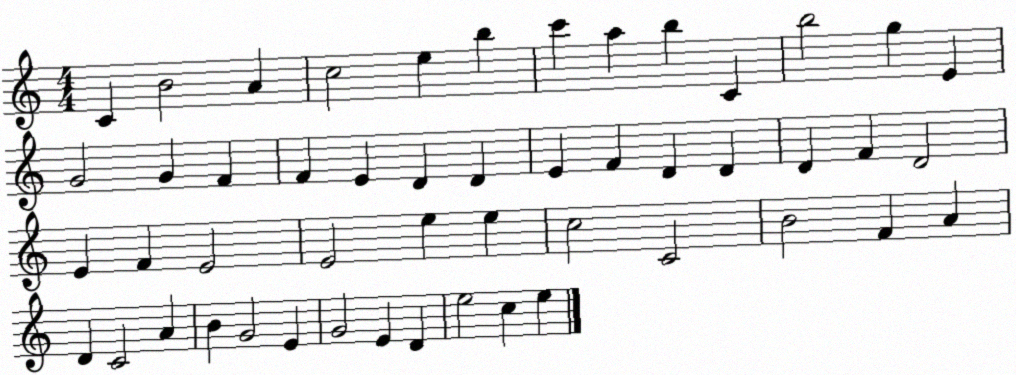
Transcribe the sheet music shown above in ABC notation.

X:1
T:
M:4/4
L:1/8
K:C
C2 B4 A2 | c4 e2 b2 | c'2 a2 b2 C2 | b4 g2 E2 |
G4 G2 F2 | F2 E2 D2 D2 | E2 F2 D2 D2 | D2 F2 D4 |
E2 F2 E4 | E4 e2 e2 | c4 C4 | B4 F2 A2 |
D2 C4 A2 | B2 G4 E2 | G4 E2 D2 | e4 c2 e2 |]